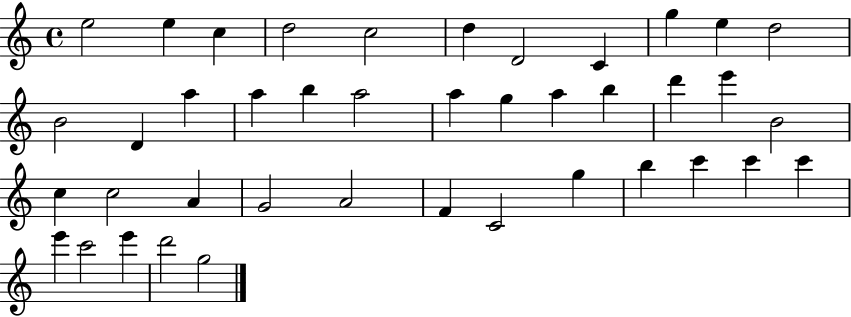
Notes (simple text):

E5/h E5/q C5/q D5/h C5/h D5/q D4/h C4/q G5/q E5/q D5/h B4/h D4/q A5/q A5/q B5/q A5/h A5/q G5/q A5/q B5/q D6/q E6/q B4/h C5/q C5/h A4/q G4/h A4/h F4/q C4/h G5/q B5/q C6/q C6/q C6/q E6/q C6/h E6/q D6/h G5/h